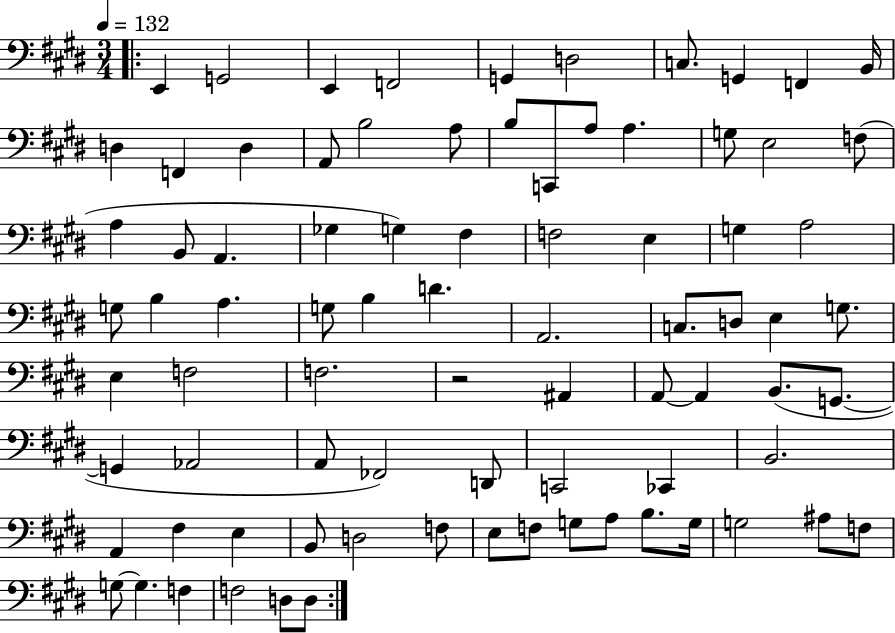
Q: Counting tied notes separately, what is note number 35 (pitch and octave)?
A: B3